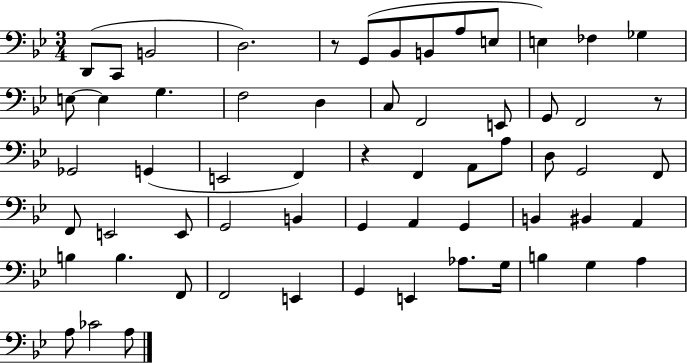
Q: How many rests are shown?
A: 3